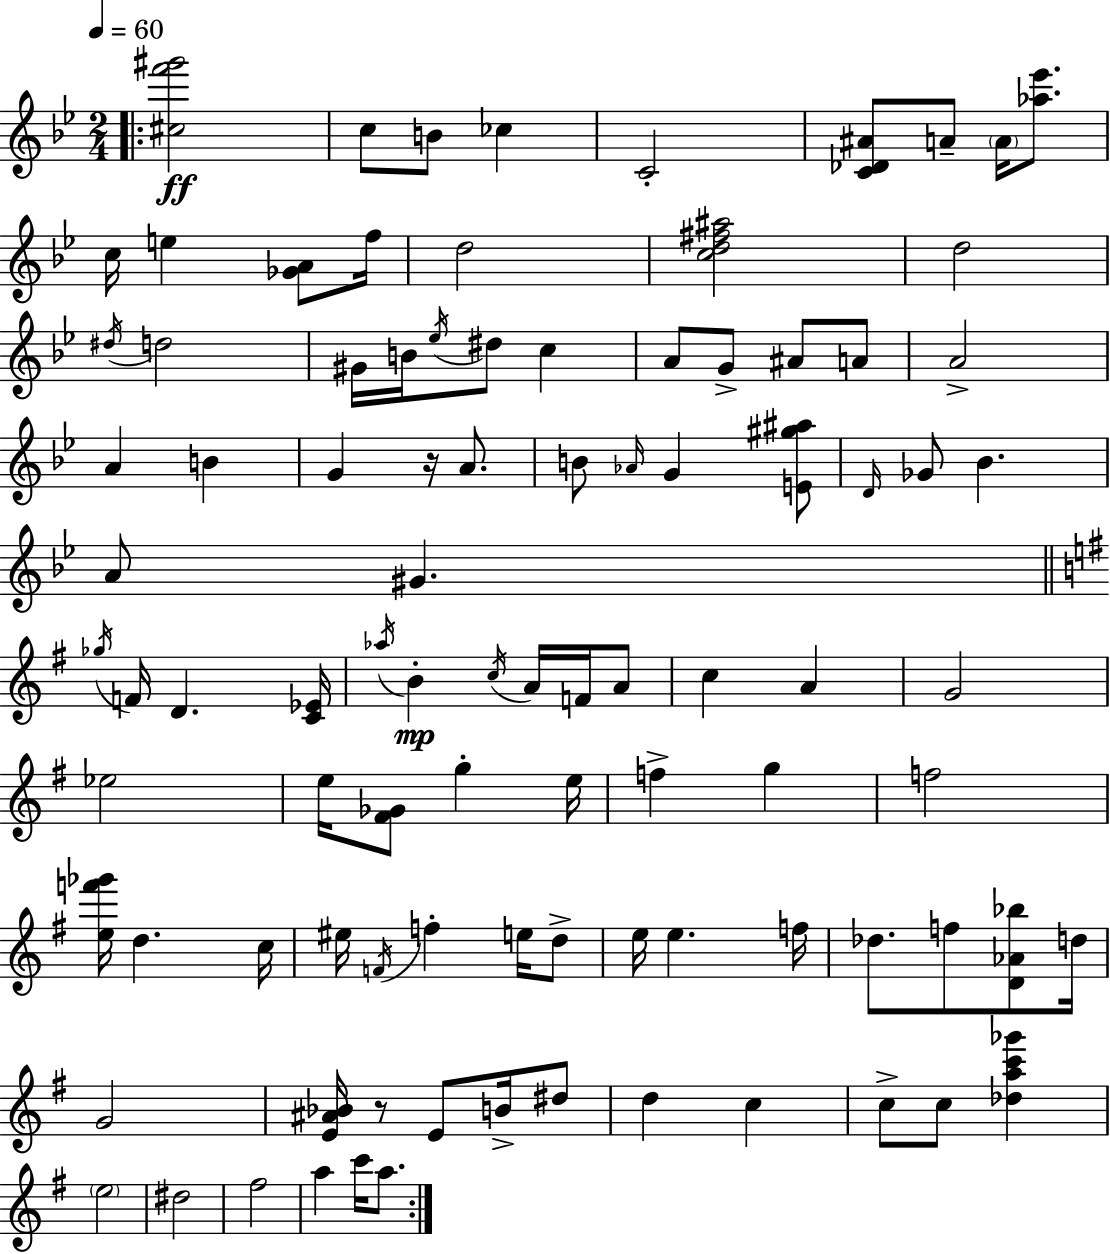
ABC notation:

X:1
T:
M:2/4
L:1/8
Q:1/4=60
K:Gm
|: !ff![^cf'^g']4 | c =B _c2 | .C4 | [C_D^A] !tenuto!=A =A/2 [_ae']3/2 |
c/2 =e2 [_GA] f/2 | d4 | [cd^f^a]4 | d4 |
{/^d/2} =d4 | ^G/2 =B/2 {/e/2} ^d c2 | A !accent!G ^A =A | !accent!A4 |
A2 =B2 | G2 z/2 A3/2 | =B {_A/2} G2 [=E^g^a] | {D/2} _G B3 |
A ^G3 ||
K:Em
{/_g/2} =F/2 D3 [C_E]/2 | {/_a/2} !mp!.B2 {/c/2} =A/2 =F/2 =A | c2 A2 | G4 |
_e4 | e/2 [F_G] .=g2 e/2 | !accent!=f2 g2 | =f4 |
[e=f'_g']/2 d3 c/2 | ^e/2 {/=F/2} .=f2 =e/2 !accent!d | e/2 e3 =f/2 | _d3/2 =f [=D_A_b] =d/2 |
G4 | [E^A_B]/2 z E !accent!=B/2 ^d | d2 c2 | !accent!c c [_dac'_g']2 |
e4 | ^d4 | f4 | a2 c'/2 a3/2 :|